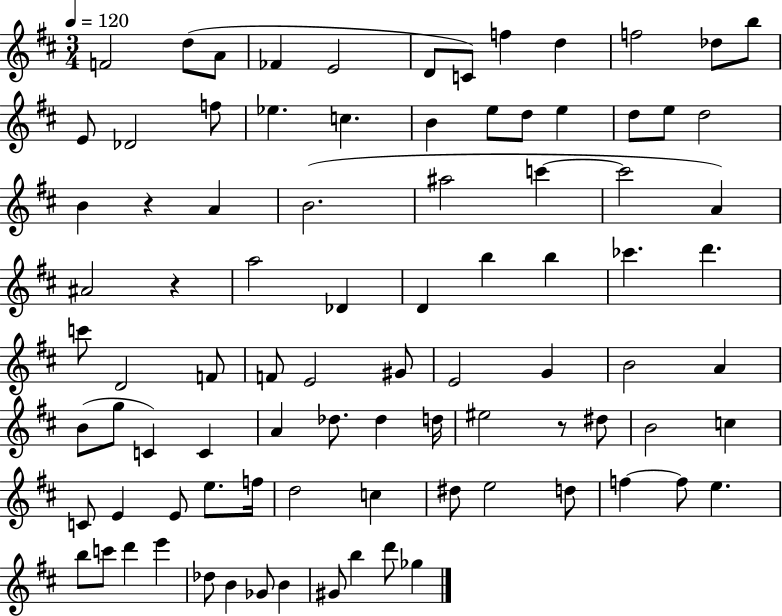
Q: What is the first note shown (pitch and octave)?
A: F4